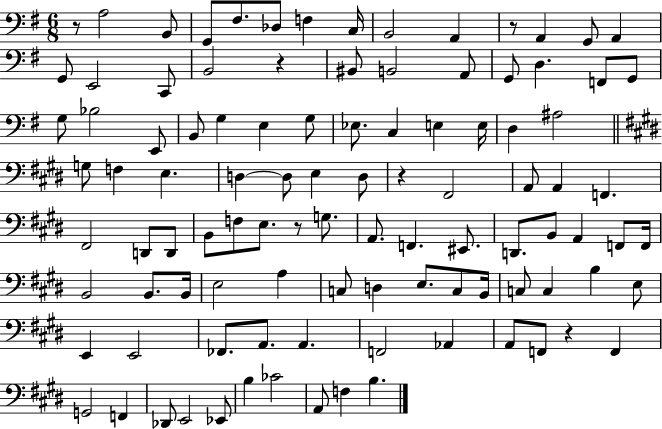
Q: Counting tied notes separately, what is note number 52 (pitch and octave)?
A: F3